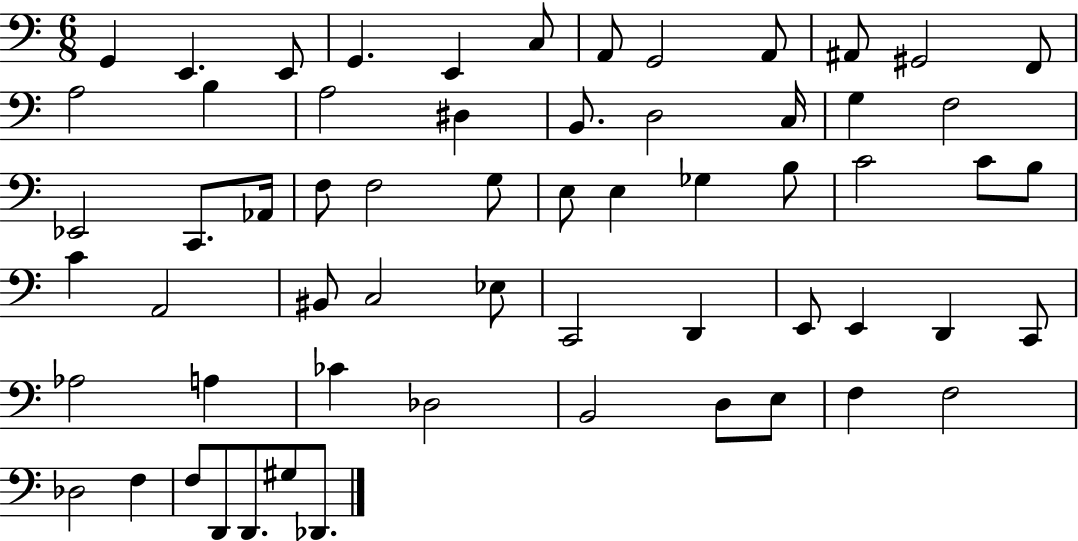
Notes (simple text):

G2/q E2/q. E2/e G2/q. E2/q C3/e A2/e G2/h A2/e A#2/e G#2/h F2/e A3/h B3/q A3/h D#3/q B2/e. D3/h C3/s G3/q F3/h Eb2/h C2/e. Ab2/s F3/e F3/h G3/e E3/e E3/q Gb3/q B3/e C4/h C4/e B3/e C4/q A2/h B#2/e C3/h Eb3/e C2/h D2/q E2/e E2/q D2/q C2/e Ab3/h A3/q Cb4/q Db3/h B2/h D3/e E3/e F3/q F3/h Db3/h F3/q F3/e D2/e D2/e. G#3/e Db2/e.